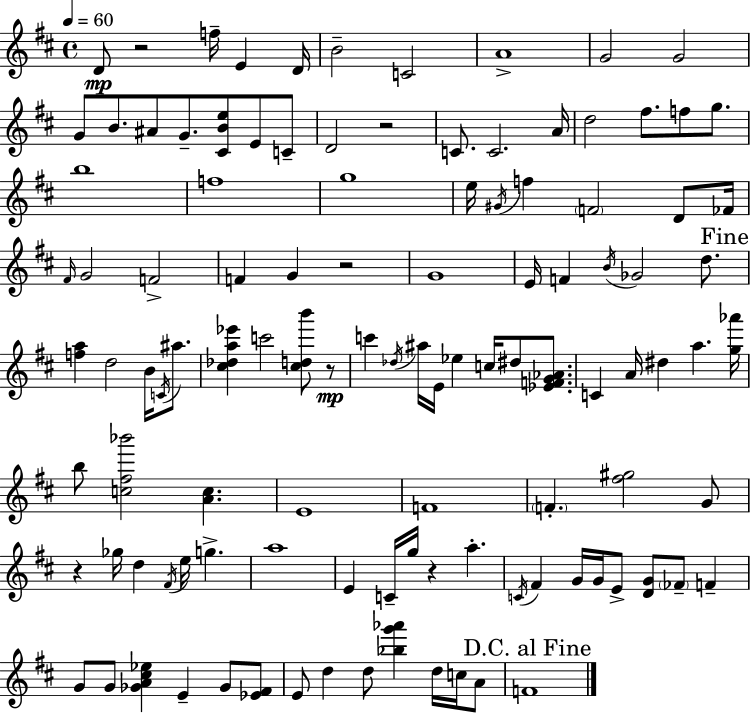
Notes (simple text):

D4/e R/h F5/s E4/q D4/s B4/h C4/h A4/w G4/h G4/h G4/e B4/e. A#4/e G4/e. [C#4,B4,E5]/e E4/e C4/e D4/h R/h C4/e. C4/h. A4/s D5/h F#5/e. F5/e G5/e. B5/w F5/w G5/w E5/s {G#4/s} F5/q F4/h D4/e Fb4/s {F#4/s} G4/h F4/h F4/q G4/q R/h G4/w E4/s F4/q {B4/s} Gb4/h D5/e. [F5,A5]/q D5/h B4/s {C4/s} A#5/e. [C#5,Db5,A5,Eb6]/q C6/h [C#5,D5,B6]/e R/e C6/q {Db5/s} A#5/s E4/s Eb5/q C5/s D#5/e [Eb4,F4,G4,Ab4]/e. C4/q A4/s D#5/q A5/q. [G5,Ab6]/s B5/e [C5,F#5,Bb6]/h [A4,C5]/q. E4/w F4/w F4/q. [F#5,G#5]/h G4/e R/q Gb5/s D5/q {F#4/s} E5/s G5/q. A5/w E4/q C4/s G5/s R/q A5/q. {C4/s} F#4/q G4/s G4/s E4/e [D4,G4]/e Fb4/e F4/q G4/e G4/e [Gb4,A4,C#5,Eb5]/q E4/q Gb4/e [Eb4,F#4]/e E4/e D5/q D5/e [Bb5,G6,Ab6]/q D5/s C5/s A4/e F4/w